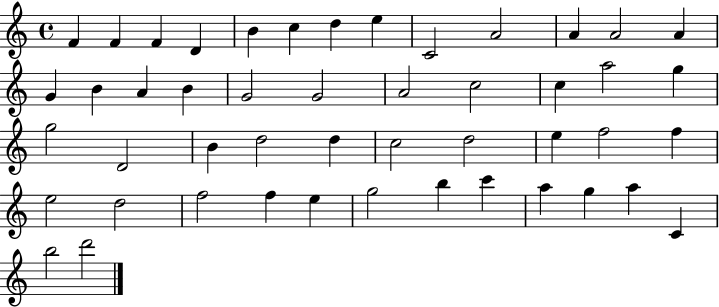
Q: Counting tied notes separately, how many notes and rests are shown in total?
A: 48